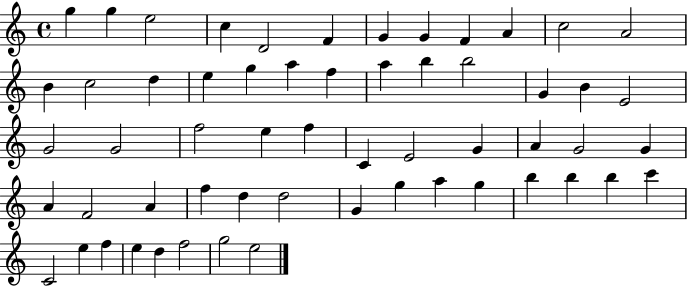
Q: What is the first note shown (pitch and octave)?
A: G5